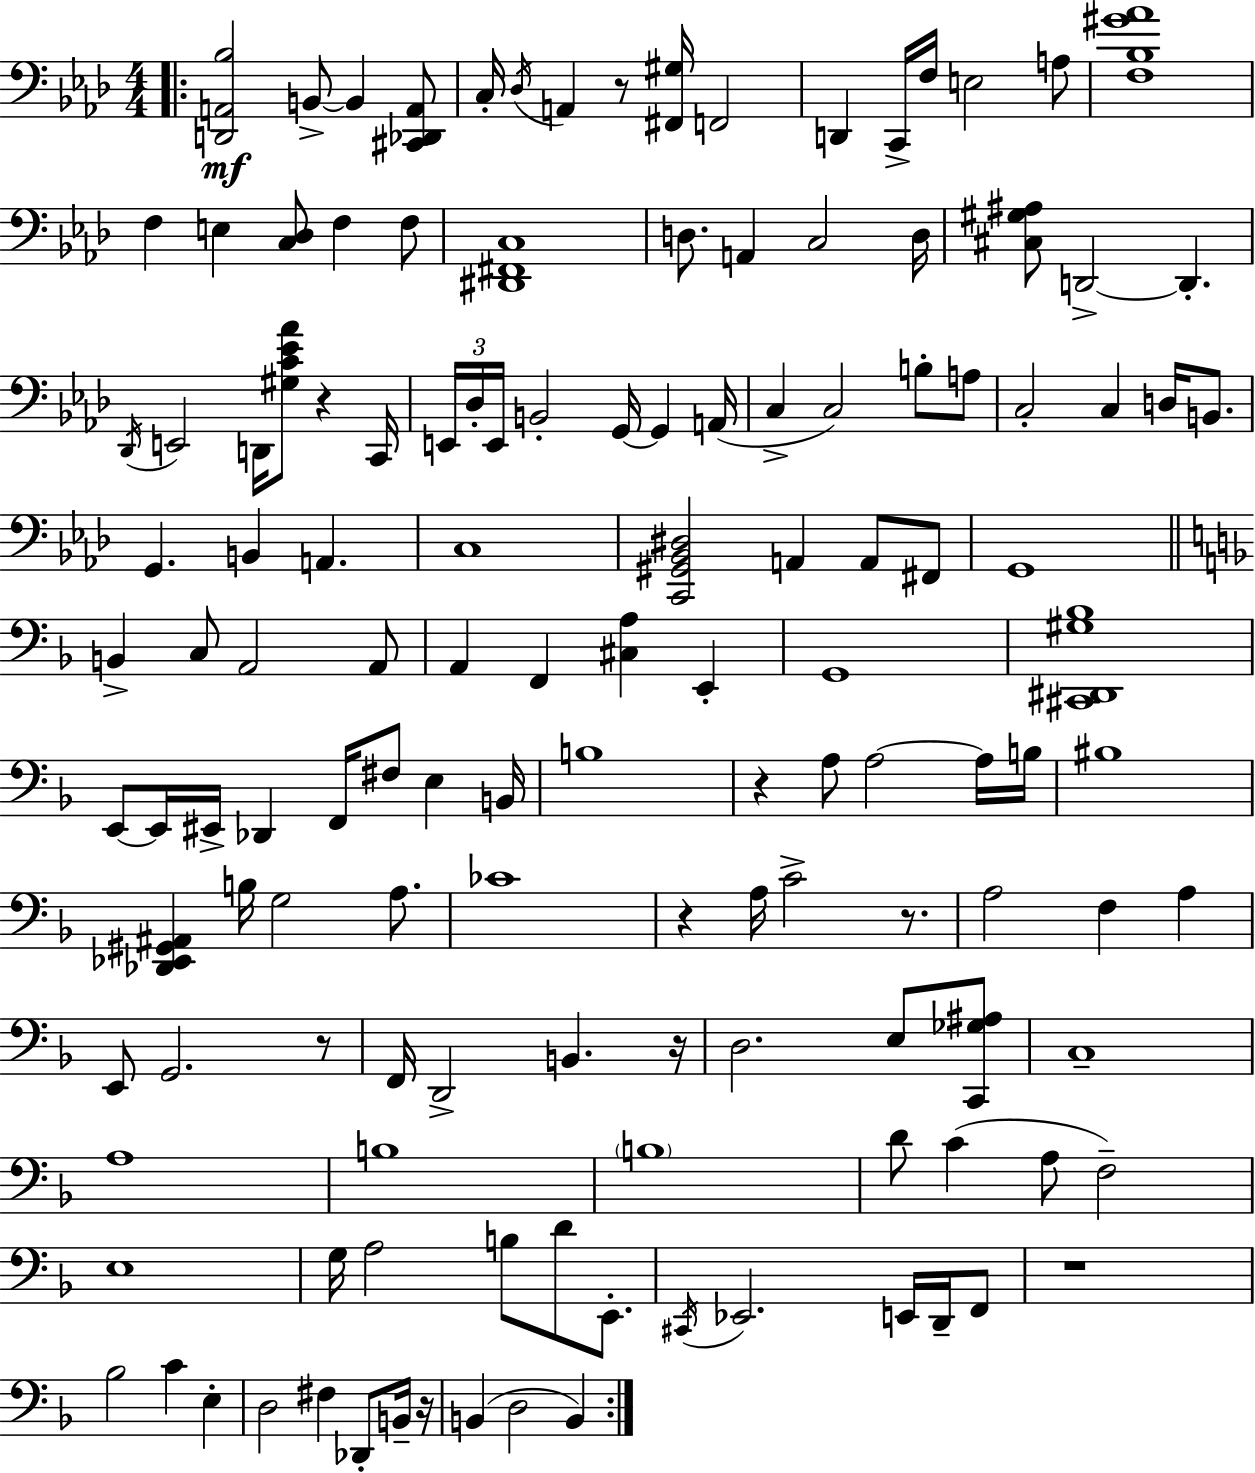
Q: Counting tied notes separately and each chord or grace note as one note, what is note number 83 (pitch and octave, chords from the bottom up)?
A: B3